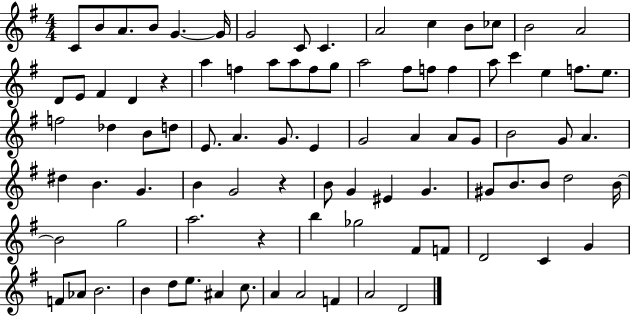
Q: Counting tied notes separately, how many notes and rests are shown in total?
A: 89